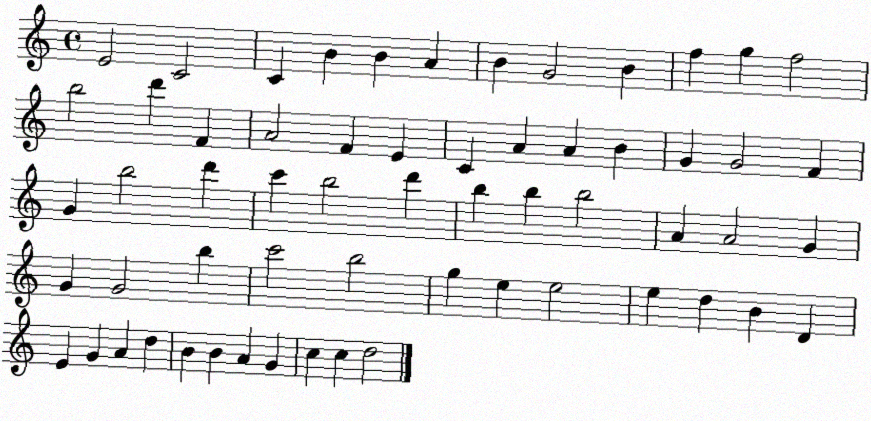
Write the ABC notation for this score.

X:1
T:
M:C
L:1/8
K:C
E4 C4 | C2 B2 B2 A2 | B2 G4 B2 | f2 g2 f4 |
b4 d'2 F2 | A4 F2 E2 | C2 A2 A2 B2 | G2 G4 F2 |
G2 b4 d'2 | c'2 b4 d'2 | b2 b2 b4 | A2 A4 G2 |
G2 G4 b2 | c'4 b4 | g2 e2 e4 | e2 d2 B2 D2 |
E2 G2 A2 d2 | B2 B2 A2 G2 | c2 c2 d4 |]